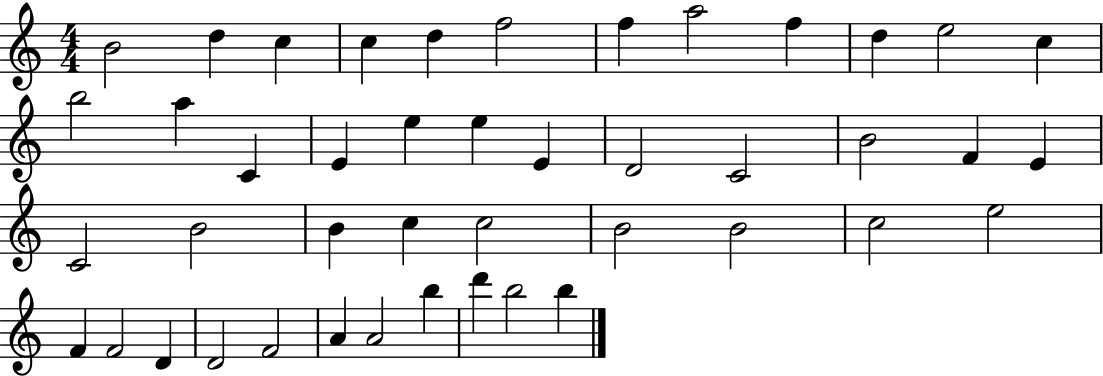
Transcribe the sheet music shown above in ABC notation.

X:1
T:
M:4/4
L:1/8
K:C
B4 d2 c2 | c2 d2 f4 | f2 a4 f2 | d2 e4 c2 |
b4 a2 C2 | E2 e2 e2 E2 | D4 C4 | B4 F2 E2 |
C4 B4 | B2 c2 c4 | B4 B4 | c4 e4 |
F2 F4 D2 | D4 F4 | A2 A4 b2 | d'2 b4 b2 |]